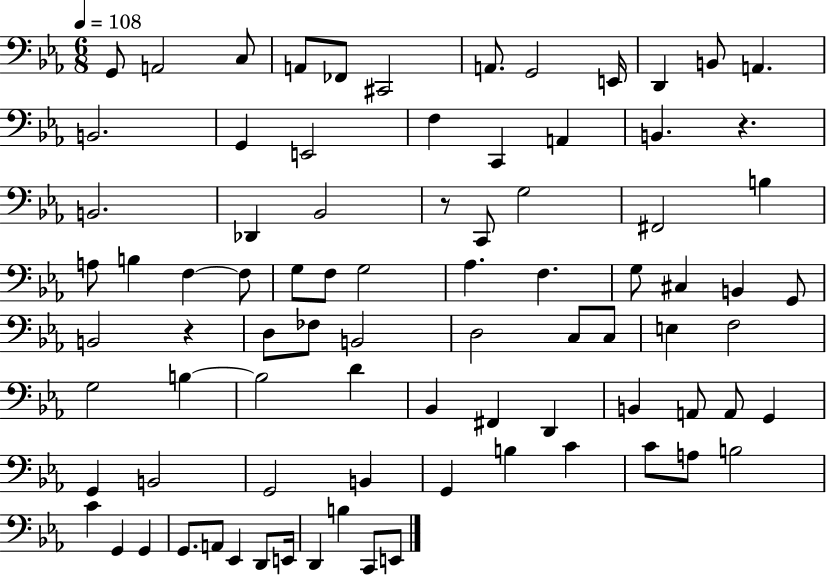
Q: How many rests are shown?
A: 3